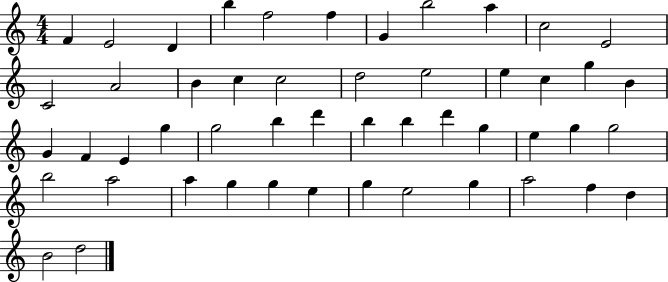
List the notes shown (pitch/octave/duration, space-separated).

F4/q E4/h D4/q B5/q F5/h F5/q G4/q B5/h A5/q C5/h E4/h C4/h A4/h B4/q C5/q C5/h D5/h E5/h E5/q C5/q G5/q B4/q G4/q F4/q E4/q G5/q G5/h B5/q D6/q B5/q B5/q D6/q G5/q E5/q G5/q G5/h B5/h A5/h A5/q G5/q G5/q E5/q G5/q E5/h G5/q A5/h F5/q D5/q B4/h D5/h